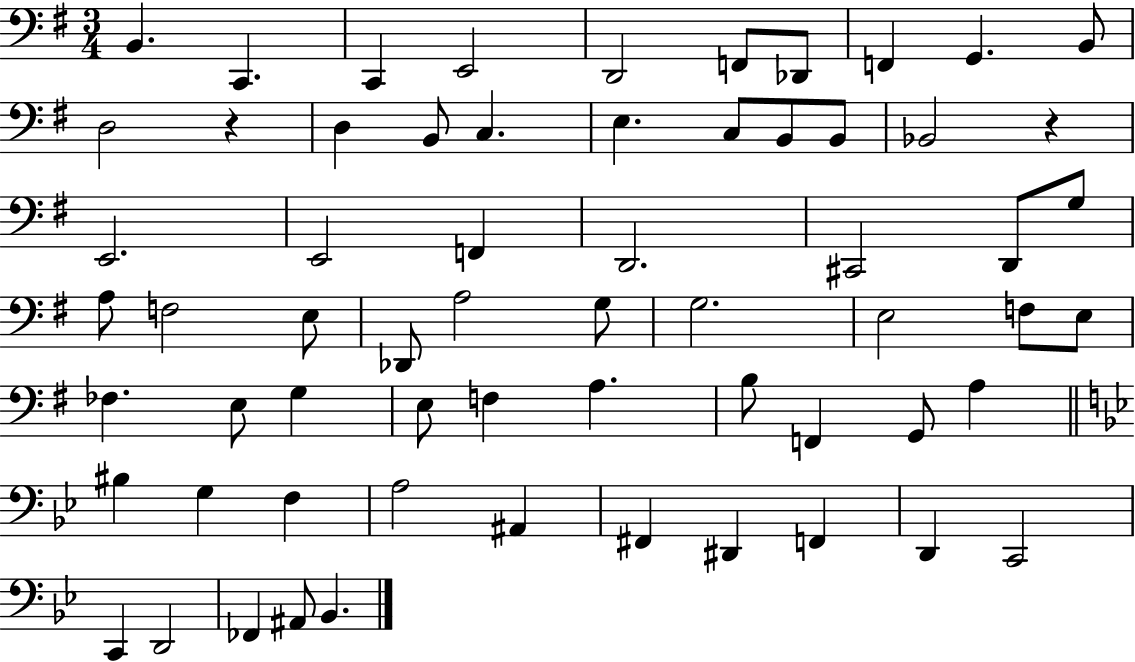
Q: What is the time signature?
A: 3/4